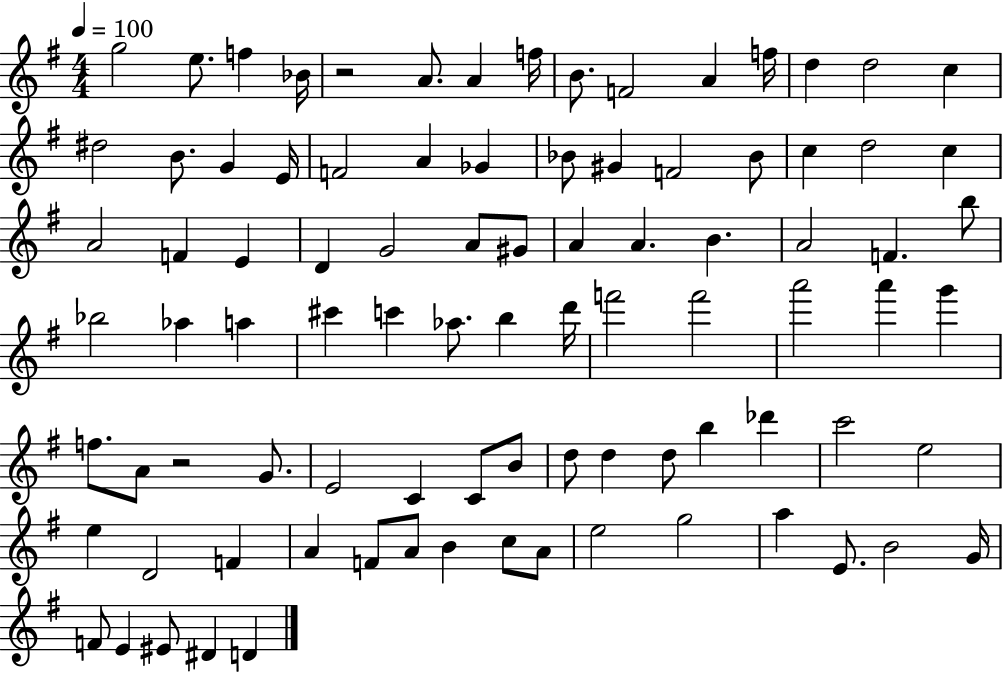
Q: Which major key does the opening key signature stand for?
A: G major